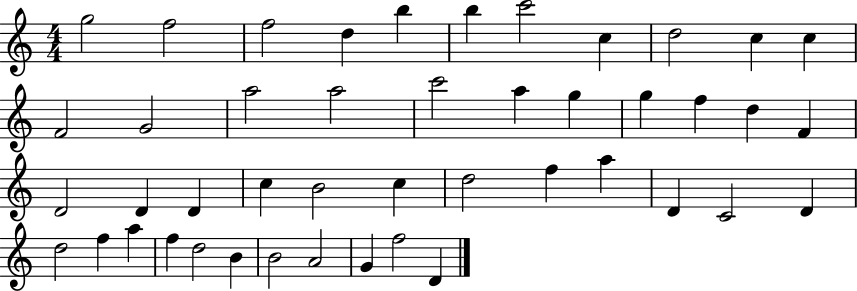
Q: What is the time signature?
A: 4/4